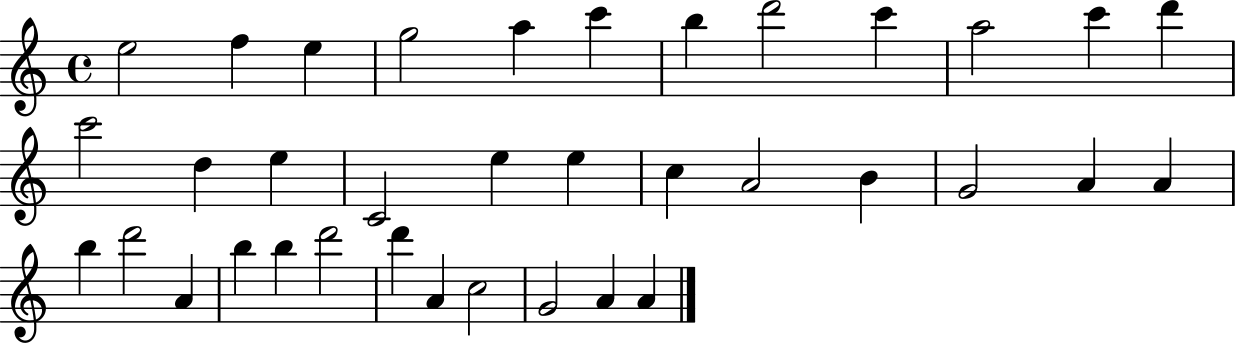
{
  \clef treble
  \time 4/4
  \defaultTimeSignature
  \key c \major
  e''2 f''4 e''4 | g''2 a''4 c'''4 | b''4 d'''2 c'''4 | a''2 c'''4 d'''4 | \break c'''2 d''4 e''4 | c'2 e''4 e''4 | c''4 a'2 b'4 | g'2 a'4 a'4 | \break b''4 d'''2 a'4 | b''4 b''4 d'''2 | d'''4 a'4 c''2 | g'2 a'4 a'4 | \break \bar "|."
}